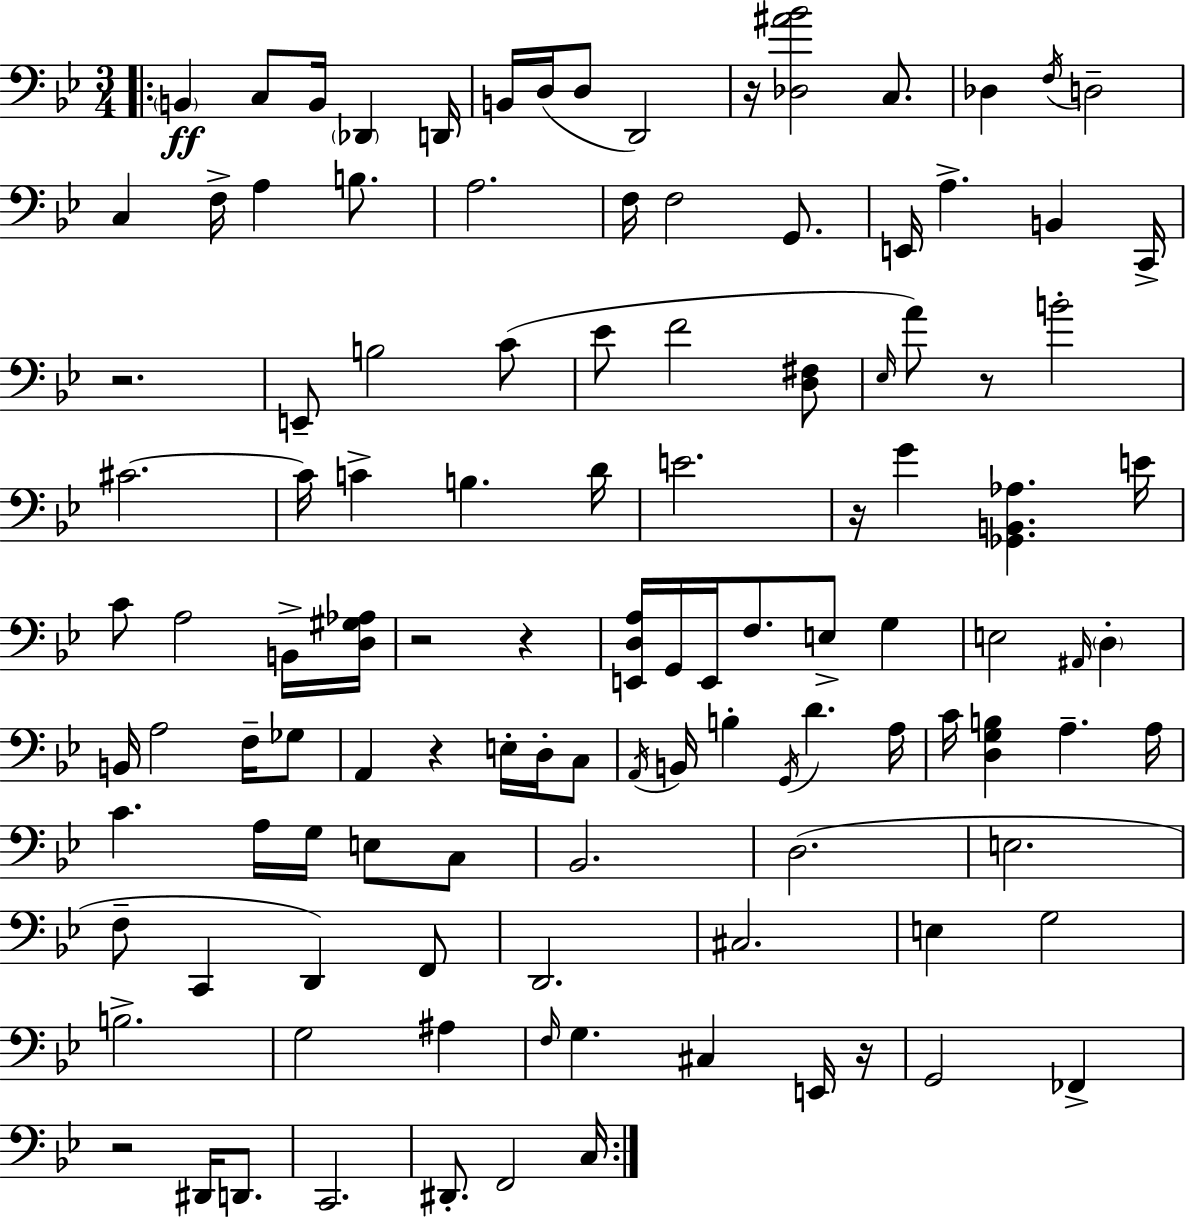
X:1
T:
M:3/4
L:1/8
K:Gm clef=bass
|: !ff!=B,,2 C, =B,,/2 _D,,2 =D,,/2 | =B,,/2 (D,/2 D, D,,4) | z/2 [_D,^AB]4 C,3/2 | _D,2 {/F,/2} !tenuto!=D,4 |
C,2 !accent!F,/2 A,2 =B,3/2 | A,6 | F,/2 F,4 G,,3/2 | =E,,/2 !accent!A,3 =B,,2 !accent!C,,/2 |
z6 | !tenuto!=E,, =B,4 (C | E F4 [D,^F,] | {E,/2} A) z .=B4 |
^C6- | ^C/2 !accent!=C2 =B,3 D/2 | =E6 | z/2 G2 [_G,,=B,,_A,]3 =E/2 |
C A,4 !accent!=B,,/2 [D,^G,_A,]/2 | z4 z2 | [=E,,D,A,]/2 G,,/2 =E,,/2 F,3/2 !accent!=E, G,2 | =E,4 {^A,,/2} .D,2 |
=B,,/2 A,4 !tenuto!F,/2 _G, | A,,2 z2 .=E,/2 .D,/2 C, | {/A,,/2} =B,,/2 .=B,2 {/G,,/2} D3 A,/2 | C/2 [D,G,=B,]2 !tenuto!A,3 A,/2 |
C3 A,/2 G,/2 =E, C, | B,,6 | (D,6 | =E,6 |
!tenuto!F, C,,2 D,,2) F,, | D,,6 | ^C,6 | =E,2 G,4 |
!accent!=B,6 | G,4 ^A,2 | {F,/2} G,3 ^C,2 =E,,/2 z/2 | G,,4 !accent!_F,,2 |
z4 ^D,,/2 =D,,3/2 | C,,6 | .^D,,3/2 F,,4 C,/2 :|